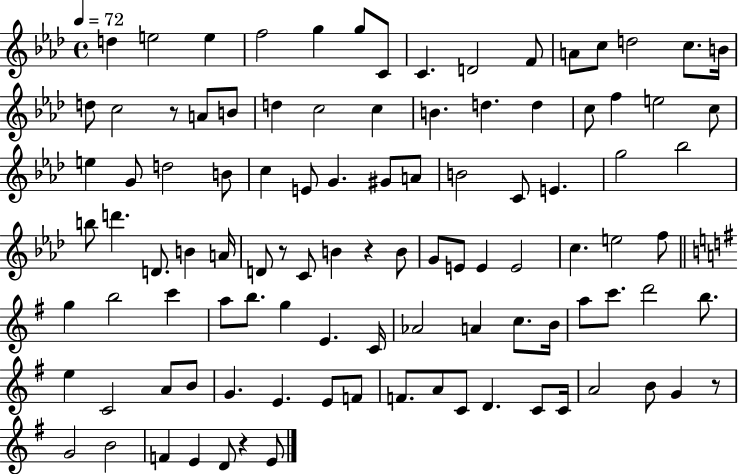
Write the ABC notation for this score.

X:1
T:
M:C
L:1/8
Q:1/4=72
K:Ab
=d2 =e4 =e2 | f4 g2 g C | C3 =D4 F | =A c =d4 c3/2 =B/2 |
=d c4 z =A =B | =d2 c4 c2 | =B3 =d3 =d2 | c f2 =e4 c |
=e2 G =d4 =B | c2 =E G3 ^G =A | =B4 C =E3 | g4 b4 |
=b =d'3 =D3/2 =B2 =A/2 | =D z C =B2 z2 =B | G =E =E2 =E4 | c3 =e4 f ||
K:G
g2 b4 c'2 | a b3/2 g2 E3 C/2 | _A4 =A2 c3/2 B/2 | a c'3/2 d'4 b3/2 |
e2 C4 A B | G3 E3 E =F | =F3/2 A C D3 C C/2 | A4 B G2 z |
G4 B4 | =F2 E2 D z2 E |]